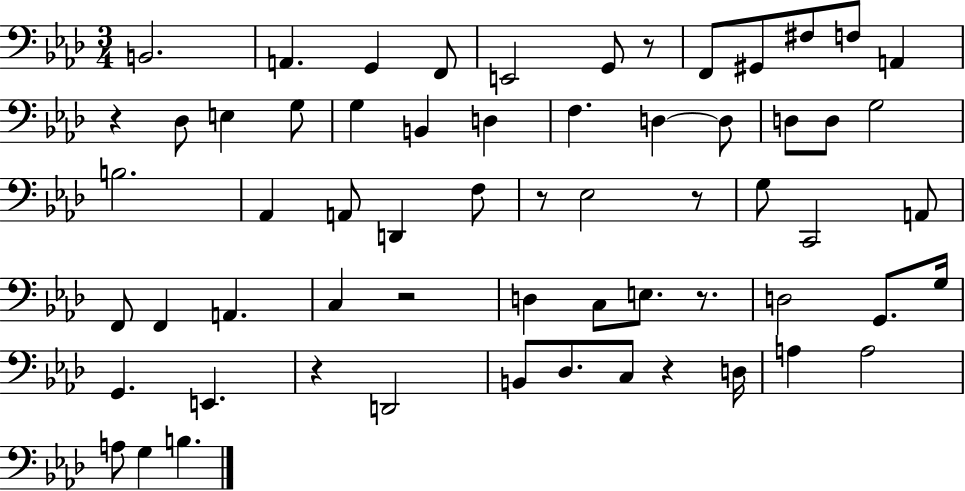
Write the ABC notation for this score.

X:1
T:
M:3/4
L:1/8
K:Ab clef=bass
=B,,6 | =A,,3 G,,2 F,, | =E,,4 G,, z | F,, ^G,, ^F, =F, =A,,2 |
z2 D, =E,2 G, | G,2 =B,,2 =D,2 | F,3 =D,2- =D, | =D, =D, G,4 |
=B,6 | A,,2 =A,, =D,,2 F, | z E,4 z | G, C,,4 =A,, |
F,, F,,2 =A,,3 | C,2 z4 | =D,2 C, =E,3/2 z3/2 | =D,4 G,,3/2 G,/2 |
G,,3 =E,,3 | z2 =D,,4 | =B,, D,3/2 C, z2 =D,/2 | =A,2 =A,4 |
=A, G,2 =B,3 |]